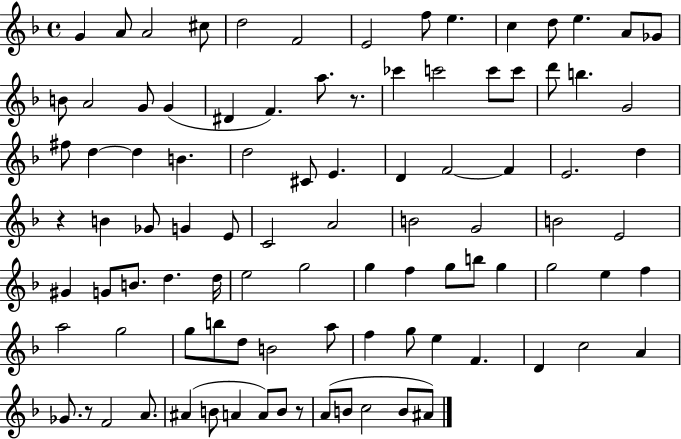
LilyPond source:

{
  \clef treble
  \time 4/4
  \defaultTimeSignature
  \key f \major
  g'4 a'8 a'2 cis''8 | d''2 f'2 | e'2 f''8 e''4. | c''4 d''8 e''4. a'8 ges'8 | \break b'8 a'2 g'8 g'4( | dis'4 f'4.) a''8. r8. | ces'''4 c'''2 c'''8 c'''8 | d'''8 b''4. g'2 | \break fis''8 d''4~ d''4 b'4. | d''2 cis'8 e'4. | d'4 f'2~ f'4 | e'2. d''4 | \break r4 b'4 ges'8 g'4 e'8 | c'2 a'2 | b'2 g'2 | b'2 e'2 | \break gis'4 g'8 b'8. d''4. d''16 | e''2 g''2 | g''4 f''4 g''8 b''8 g''4 | g''2 e''4 f''4 | \break a''2 g''2 | g''8 b''8 d''8 b'2 a''8 | f''4 g''8 e''4 f'4. | d'4 c''2 a'4 | \break ges'8. r8 f'2 a'8. | ais'4( b'8 a'4 a'8) b'8 r8 | a'8( b'8 c''2 b'8 ais'8) | \bar "|."
}